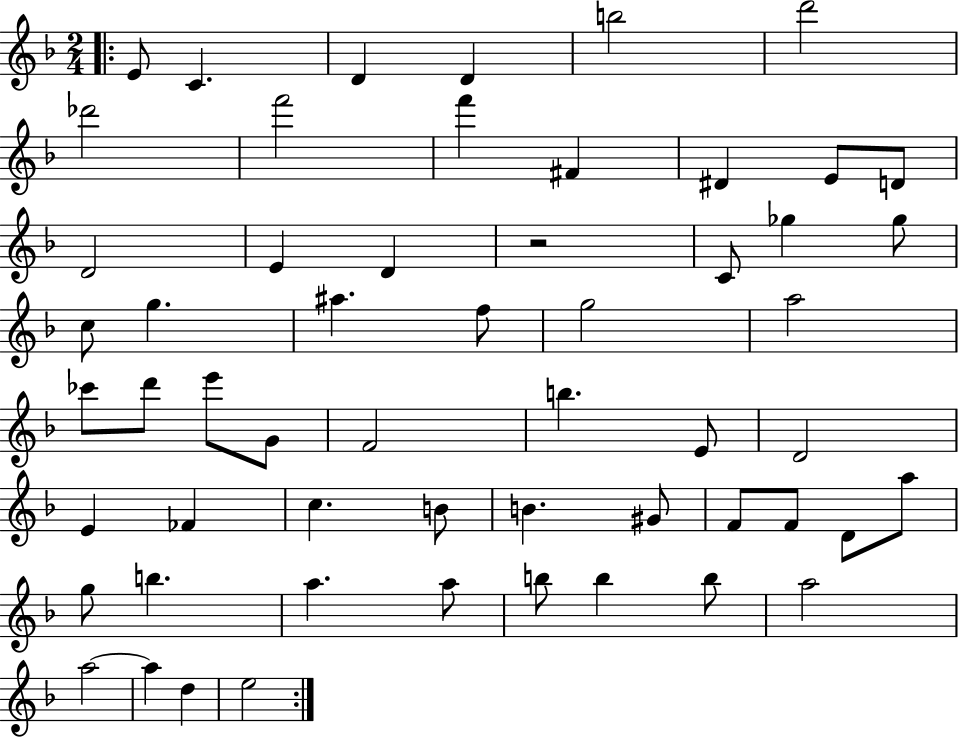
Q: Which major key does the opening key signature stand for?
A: F major